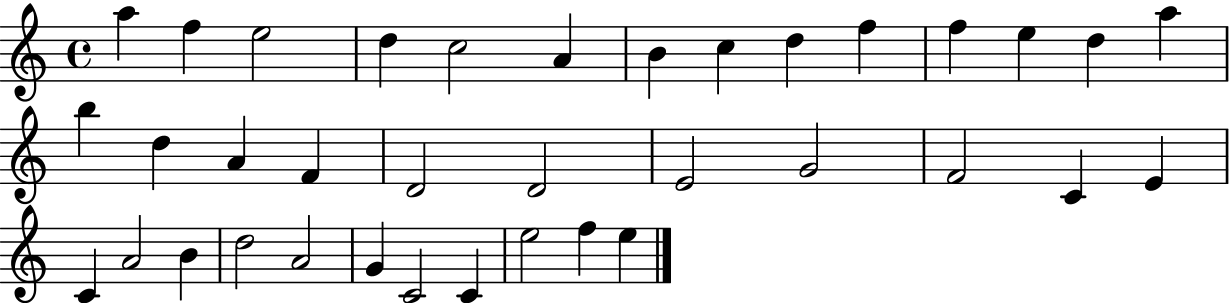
A5/q F5/q E5/h D5/q C5/h A4/q B4/q C5/q D5/q F5/q F5/q E5/q D5/q A5/q B5/q D5/q A4/q F4/q D4/h D4/h E4/h G4/h F4/h C4/q E4/q C4/q A4/h B4/q D5/h A4/h G4/q C4/h C4/q E5/h F5/q E5/q